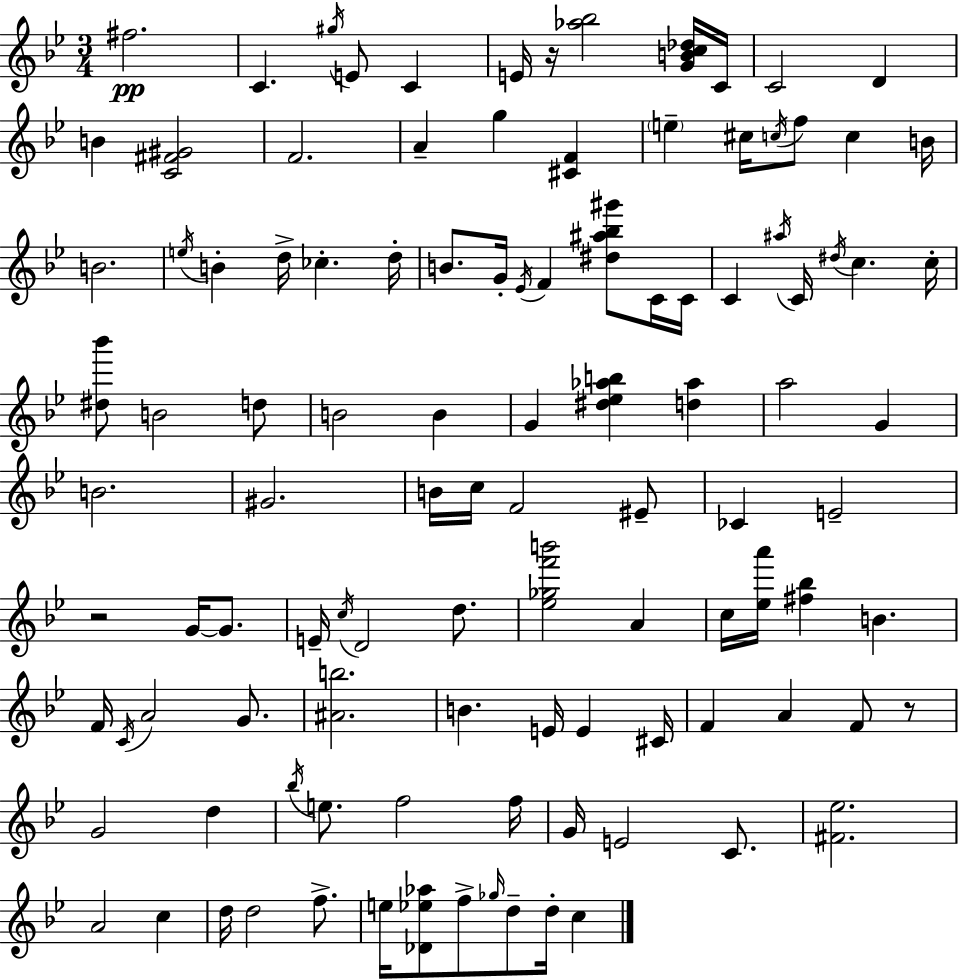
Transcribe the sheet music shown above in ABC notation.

X:1
T:
M:3/4
L:1/8
K:Bb
!pp!^f6 | C3 {/^g/2} =E C2 | =E/2 z/2 [_ab]4 [G=Bc_d]/2 C/2 | C4 D2 |
=B2 [C^F^G]4 | F6 | !tenuto!A2 g2 [^CF]2 | !tenuto!=e2 ^c/2 {/=c/2} f =c2 =B/2 |
=B6 | {/=e/2} .=B2 !accent!d/2 ._c3 .d/2 | =B3/2 .G/2 {/E/2} F2 [^d^a_b^g'] C/2 C/2 | C2 {/^a/2} C/2 {/^d/2} c3 .c/2 |
[^db'] =B4 =d | =B4 =B2 | G2 [^de_a=b]2 [=d_a]2 | a4 G2 |
=B6 | ^G6 | =B/2 c/2 F4 !tenuto!^E | _C2 !tenuto!=E4 |
z4 G/2- G3/2 | !tenuto!=E/2 {/c/2} D4 d3/2 | [e_gf'=b']4 A2 | c/2 [ea']/2 [^fb]2 =B3 |
F/2 {/C/2} A4 G3/2 | [^A=b]6 | =B3 =E/2 =E2 ^C/2 | F2 A2 F z |
G4 d2 | {/b/2} =e3/2 f4 f/2 | G/2 =E4 C3/2 | [^Fe]6 |
A4 c2 | d/2 d4 !accent!f3/2 | =e/2 [_D_e_a] !accent!f {_g/2} !tenuto!=d .=d/2 c2 |]